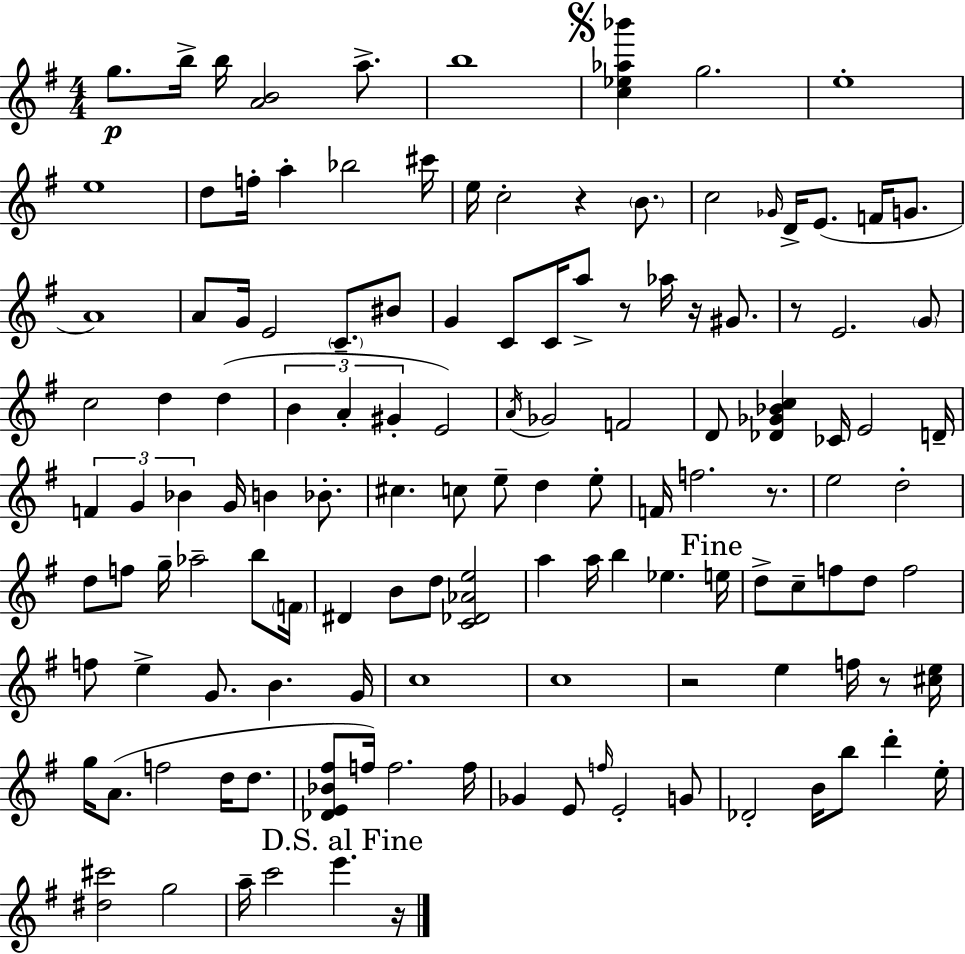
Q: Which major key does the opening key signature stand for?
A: G major